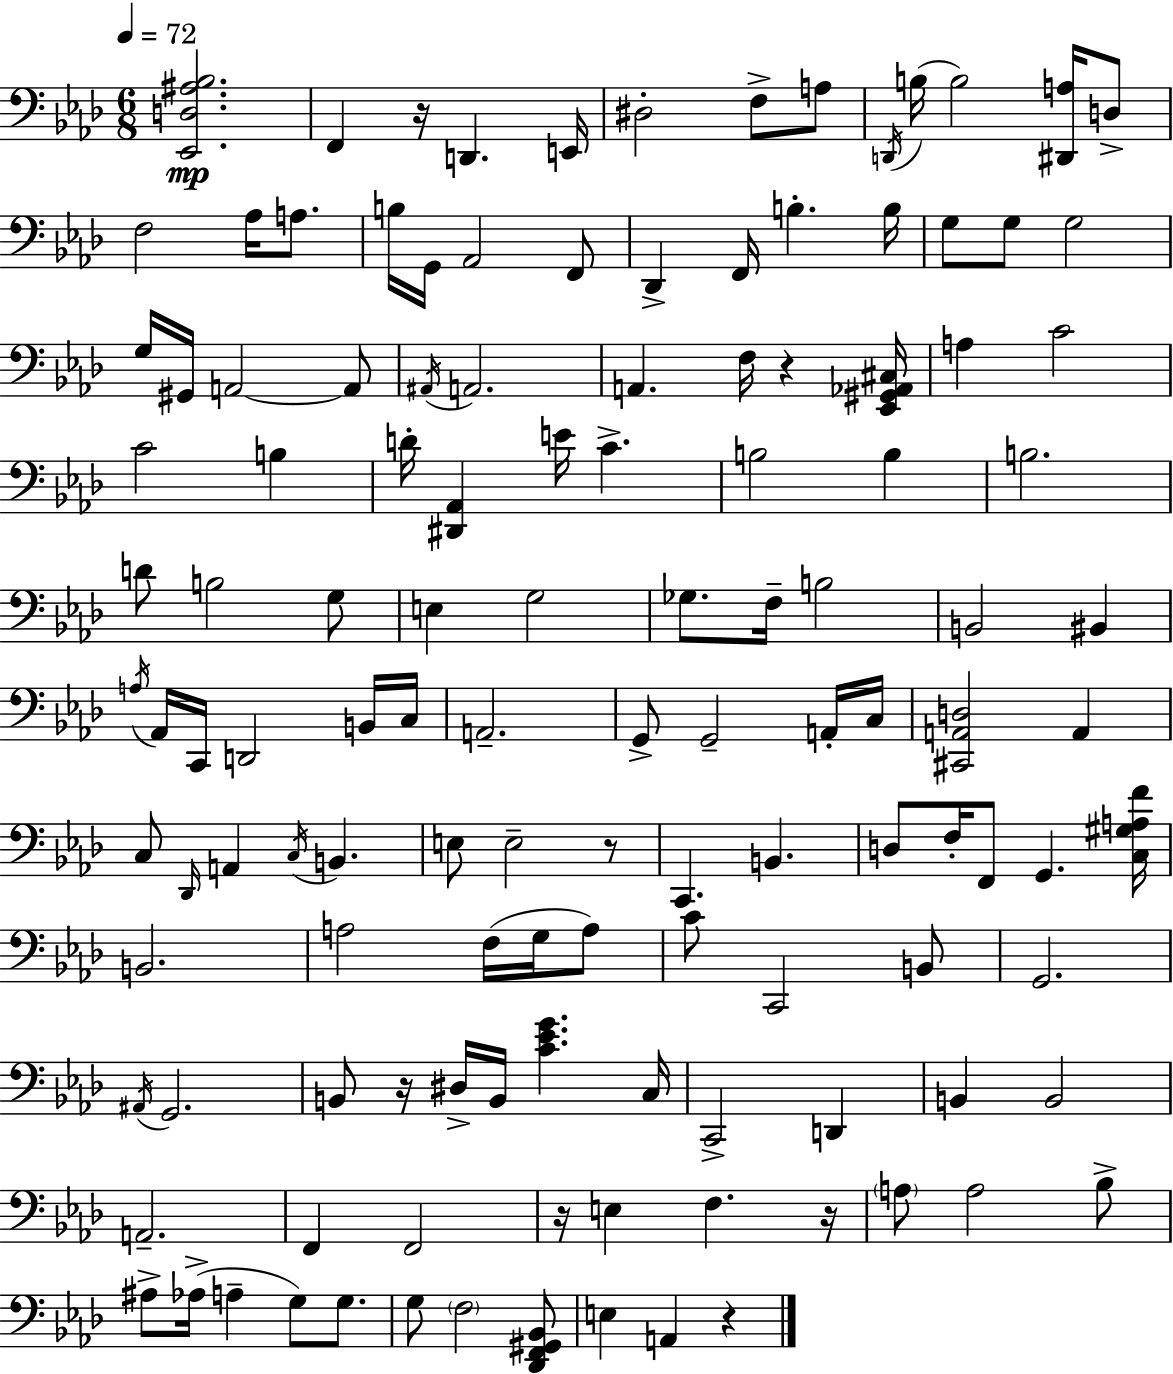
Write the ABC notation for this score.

X:1
T:
M:6/8
L:1/8
Q:1/4=72
K:Fm clef=bass
!mp![E,,=D,^A,B,]6 | F,,2 z/2 =D,,3 =E,,/2 | .^D,4 !accent!F, =A, | {/=D,,/2} (=B,/2 =B,4) [^D,,=A,]/2 !accent!=D, |
F,4 A,/2 =A,3/2 | =B,/2 G,,/2 A,,4 F,, | !accent!D,,2 F,,/2 .=B,3 =B,/2 | G, G, G,4 |
G,/2 ^G,,/2 =A,,4- =A,, | {/^A,,/2} =A,,6 | =A,,3 F,/2 z2 [E,,^G,,_A,,^C,]/2 | =A,2 C4 |
C4 =B,2 | .=D/2 [^D,,A,,]2 =E/2 !accent!C3 | =B,4 =B,2 | =B,6 |
=D =B,4 G, | =E,2 G,4 | _G,3/2 !tenuto!F,/2 =B,4 | =B,,4 ^B,,2 |
{/=A,/2} _A,,/2 C,,/2 =D,,4 =B,,/2 C,/2 | !tenuto!=A,,6 | !accent!G,, !tenuto!G,,4 .=A,,/2 C,/2 | [^C,,=A,,=D,]4 =A,,2 |
C, {D,,/2} =A,,2 {/C,/2} =B,,3 | =E, !tenuto!=E,4 z | C,,3 =B,,3 | =D, .F,/2 F,, G,,3 [C,^G,=A,F]/2 |
=B,,6 | =A,4 (F,/2 G,/2 =A,) | C C,,4 =B,, | G,,6 |
{/^A,,/2} G,,6 | =B,, z/2 !accent!^D,/2 =B,,/2 [CEG]3 C,/2 | !accent!C,,4 =D,,2 | =B,,2 =B,,4 |
!tenuto!=A,,6 | F,,2 F,,4 | z/2 =E,2 F,3 z/2 | =A, =A,4 !accent!B, |
!accent!^A, (!accent!_A,/2 !tenuto!=A,2 G,) G,3/2 | G, F,4 [D,,F,,^G,,B,,] | =E,2 =A,,2 z2 |]